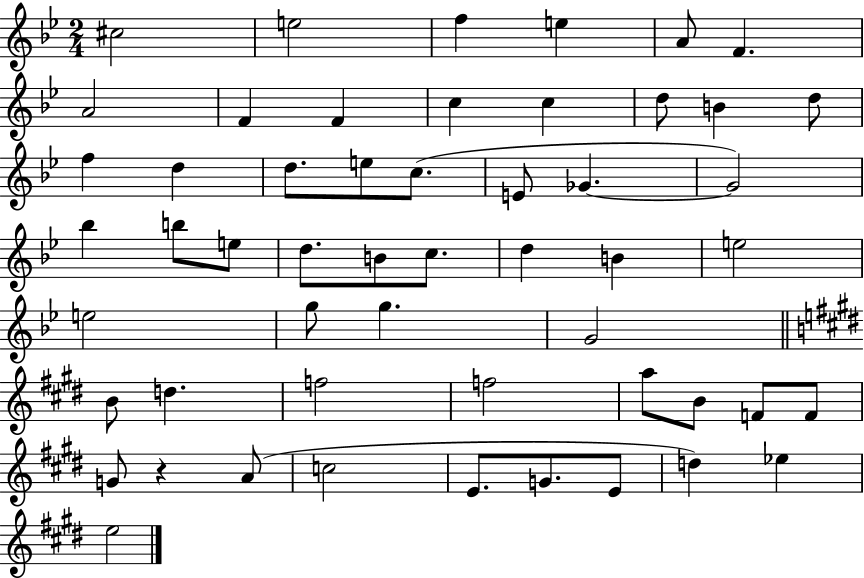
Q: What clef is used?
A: treble